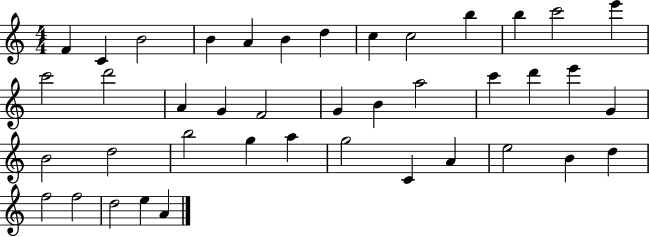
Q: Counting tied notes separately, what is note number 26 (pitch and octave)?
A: B4